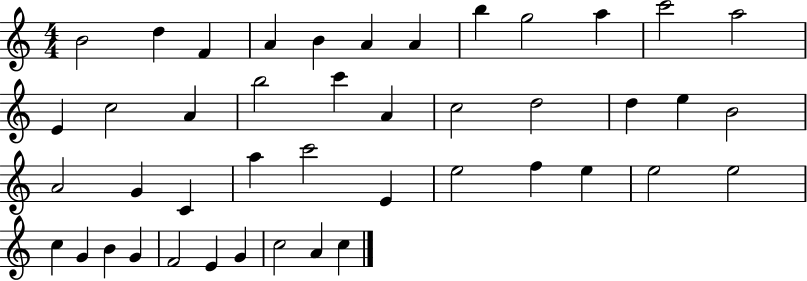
B4/h D5/q F4/q A4/q B4/q A4/q A4/q B5/q G5/h A5/q C6/h A5/h E4/q C5/h A4/q B5/h C6/q A4/q C5/h D5/h D5/q E5/q B4/h A4/h G4/q C4/q A5/q C6/h E4/q E5/h F5/q E5/q E5/h E5/h C5/q G4/q B4/q G4/q F4/h E4/q G4/q C5/h A4/q C5/q